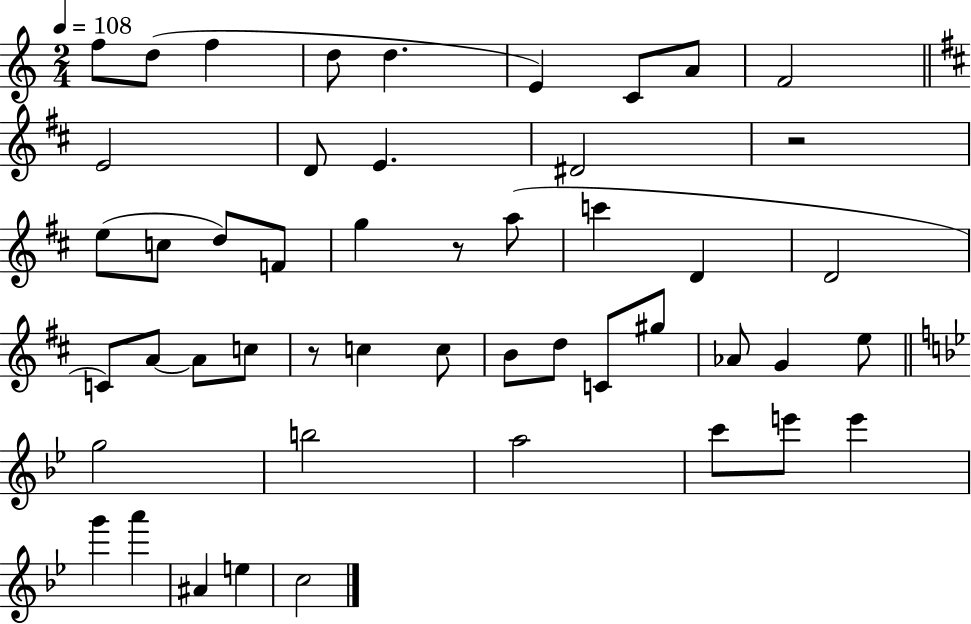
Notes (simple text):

F5/e D5/e F5/q D5/e D5/q. E4/q C4/e A4/e F4/h E4/h D4/e E4/q. D#4/h R/h E5/e C5/e D5/e F4/e G5/q R/e A5/e C6/q D4/q D4/h C4/e A4/e A4/e C5/e R/e C5/q C5/e B4/e D5/e C4/e G#5/e Ab4/e G4/q E5/e G5/h B5/h A5/h C6/e E6/e E6/q G6/q A6/q A#4/q E5/q C5/h